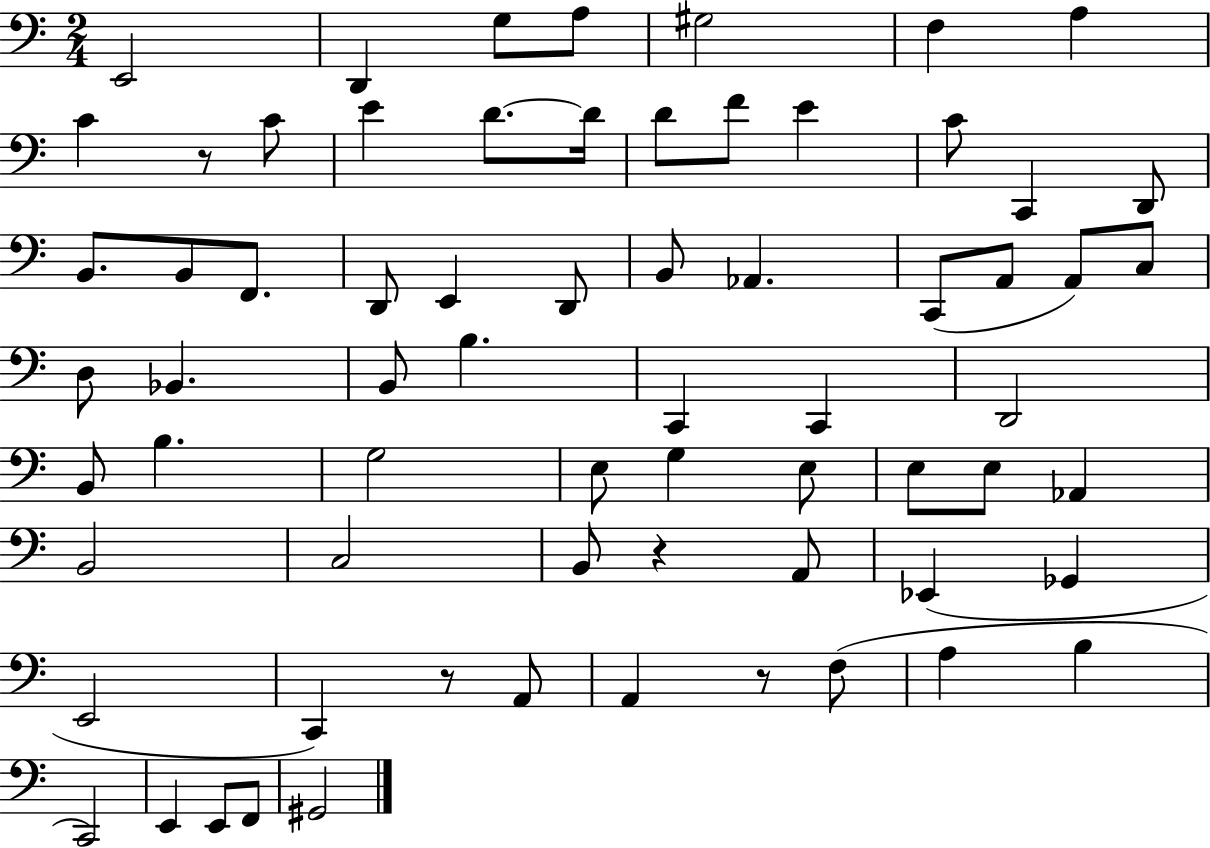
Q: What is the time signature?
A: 2/4